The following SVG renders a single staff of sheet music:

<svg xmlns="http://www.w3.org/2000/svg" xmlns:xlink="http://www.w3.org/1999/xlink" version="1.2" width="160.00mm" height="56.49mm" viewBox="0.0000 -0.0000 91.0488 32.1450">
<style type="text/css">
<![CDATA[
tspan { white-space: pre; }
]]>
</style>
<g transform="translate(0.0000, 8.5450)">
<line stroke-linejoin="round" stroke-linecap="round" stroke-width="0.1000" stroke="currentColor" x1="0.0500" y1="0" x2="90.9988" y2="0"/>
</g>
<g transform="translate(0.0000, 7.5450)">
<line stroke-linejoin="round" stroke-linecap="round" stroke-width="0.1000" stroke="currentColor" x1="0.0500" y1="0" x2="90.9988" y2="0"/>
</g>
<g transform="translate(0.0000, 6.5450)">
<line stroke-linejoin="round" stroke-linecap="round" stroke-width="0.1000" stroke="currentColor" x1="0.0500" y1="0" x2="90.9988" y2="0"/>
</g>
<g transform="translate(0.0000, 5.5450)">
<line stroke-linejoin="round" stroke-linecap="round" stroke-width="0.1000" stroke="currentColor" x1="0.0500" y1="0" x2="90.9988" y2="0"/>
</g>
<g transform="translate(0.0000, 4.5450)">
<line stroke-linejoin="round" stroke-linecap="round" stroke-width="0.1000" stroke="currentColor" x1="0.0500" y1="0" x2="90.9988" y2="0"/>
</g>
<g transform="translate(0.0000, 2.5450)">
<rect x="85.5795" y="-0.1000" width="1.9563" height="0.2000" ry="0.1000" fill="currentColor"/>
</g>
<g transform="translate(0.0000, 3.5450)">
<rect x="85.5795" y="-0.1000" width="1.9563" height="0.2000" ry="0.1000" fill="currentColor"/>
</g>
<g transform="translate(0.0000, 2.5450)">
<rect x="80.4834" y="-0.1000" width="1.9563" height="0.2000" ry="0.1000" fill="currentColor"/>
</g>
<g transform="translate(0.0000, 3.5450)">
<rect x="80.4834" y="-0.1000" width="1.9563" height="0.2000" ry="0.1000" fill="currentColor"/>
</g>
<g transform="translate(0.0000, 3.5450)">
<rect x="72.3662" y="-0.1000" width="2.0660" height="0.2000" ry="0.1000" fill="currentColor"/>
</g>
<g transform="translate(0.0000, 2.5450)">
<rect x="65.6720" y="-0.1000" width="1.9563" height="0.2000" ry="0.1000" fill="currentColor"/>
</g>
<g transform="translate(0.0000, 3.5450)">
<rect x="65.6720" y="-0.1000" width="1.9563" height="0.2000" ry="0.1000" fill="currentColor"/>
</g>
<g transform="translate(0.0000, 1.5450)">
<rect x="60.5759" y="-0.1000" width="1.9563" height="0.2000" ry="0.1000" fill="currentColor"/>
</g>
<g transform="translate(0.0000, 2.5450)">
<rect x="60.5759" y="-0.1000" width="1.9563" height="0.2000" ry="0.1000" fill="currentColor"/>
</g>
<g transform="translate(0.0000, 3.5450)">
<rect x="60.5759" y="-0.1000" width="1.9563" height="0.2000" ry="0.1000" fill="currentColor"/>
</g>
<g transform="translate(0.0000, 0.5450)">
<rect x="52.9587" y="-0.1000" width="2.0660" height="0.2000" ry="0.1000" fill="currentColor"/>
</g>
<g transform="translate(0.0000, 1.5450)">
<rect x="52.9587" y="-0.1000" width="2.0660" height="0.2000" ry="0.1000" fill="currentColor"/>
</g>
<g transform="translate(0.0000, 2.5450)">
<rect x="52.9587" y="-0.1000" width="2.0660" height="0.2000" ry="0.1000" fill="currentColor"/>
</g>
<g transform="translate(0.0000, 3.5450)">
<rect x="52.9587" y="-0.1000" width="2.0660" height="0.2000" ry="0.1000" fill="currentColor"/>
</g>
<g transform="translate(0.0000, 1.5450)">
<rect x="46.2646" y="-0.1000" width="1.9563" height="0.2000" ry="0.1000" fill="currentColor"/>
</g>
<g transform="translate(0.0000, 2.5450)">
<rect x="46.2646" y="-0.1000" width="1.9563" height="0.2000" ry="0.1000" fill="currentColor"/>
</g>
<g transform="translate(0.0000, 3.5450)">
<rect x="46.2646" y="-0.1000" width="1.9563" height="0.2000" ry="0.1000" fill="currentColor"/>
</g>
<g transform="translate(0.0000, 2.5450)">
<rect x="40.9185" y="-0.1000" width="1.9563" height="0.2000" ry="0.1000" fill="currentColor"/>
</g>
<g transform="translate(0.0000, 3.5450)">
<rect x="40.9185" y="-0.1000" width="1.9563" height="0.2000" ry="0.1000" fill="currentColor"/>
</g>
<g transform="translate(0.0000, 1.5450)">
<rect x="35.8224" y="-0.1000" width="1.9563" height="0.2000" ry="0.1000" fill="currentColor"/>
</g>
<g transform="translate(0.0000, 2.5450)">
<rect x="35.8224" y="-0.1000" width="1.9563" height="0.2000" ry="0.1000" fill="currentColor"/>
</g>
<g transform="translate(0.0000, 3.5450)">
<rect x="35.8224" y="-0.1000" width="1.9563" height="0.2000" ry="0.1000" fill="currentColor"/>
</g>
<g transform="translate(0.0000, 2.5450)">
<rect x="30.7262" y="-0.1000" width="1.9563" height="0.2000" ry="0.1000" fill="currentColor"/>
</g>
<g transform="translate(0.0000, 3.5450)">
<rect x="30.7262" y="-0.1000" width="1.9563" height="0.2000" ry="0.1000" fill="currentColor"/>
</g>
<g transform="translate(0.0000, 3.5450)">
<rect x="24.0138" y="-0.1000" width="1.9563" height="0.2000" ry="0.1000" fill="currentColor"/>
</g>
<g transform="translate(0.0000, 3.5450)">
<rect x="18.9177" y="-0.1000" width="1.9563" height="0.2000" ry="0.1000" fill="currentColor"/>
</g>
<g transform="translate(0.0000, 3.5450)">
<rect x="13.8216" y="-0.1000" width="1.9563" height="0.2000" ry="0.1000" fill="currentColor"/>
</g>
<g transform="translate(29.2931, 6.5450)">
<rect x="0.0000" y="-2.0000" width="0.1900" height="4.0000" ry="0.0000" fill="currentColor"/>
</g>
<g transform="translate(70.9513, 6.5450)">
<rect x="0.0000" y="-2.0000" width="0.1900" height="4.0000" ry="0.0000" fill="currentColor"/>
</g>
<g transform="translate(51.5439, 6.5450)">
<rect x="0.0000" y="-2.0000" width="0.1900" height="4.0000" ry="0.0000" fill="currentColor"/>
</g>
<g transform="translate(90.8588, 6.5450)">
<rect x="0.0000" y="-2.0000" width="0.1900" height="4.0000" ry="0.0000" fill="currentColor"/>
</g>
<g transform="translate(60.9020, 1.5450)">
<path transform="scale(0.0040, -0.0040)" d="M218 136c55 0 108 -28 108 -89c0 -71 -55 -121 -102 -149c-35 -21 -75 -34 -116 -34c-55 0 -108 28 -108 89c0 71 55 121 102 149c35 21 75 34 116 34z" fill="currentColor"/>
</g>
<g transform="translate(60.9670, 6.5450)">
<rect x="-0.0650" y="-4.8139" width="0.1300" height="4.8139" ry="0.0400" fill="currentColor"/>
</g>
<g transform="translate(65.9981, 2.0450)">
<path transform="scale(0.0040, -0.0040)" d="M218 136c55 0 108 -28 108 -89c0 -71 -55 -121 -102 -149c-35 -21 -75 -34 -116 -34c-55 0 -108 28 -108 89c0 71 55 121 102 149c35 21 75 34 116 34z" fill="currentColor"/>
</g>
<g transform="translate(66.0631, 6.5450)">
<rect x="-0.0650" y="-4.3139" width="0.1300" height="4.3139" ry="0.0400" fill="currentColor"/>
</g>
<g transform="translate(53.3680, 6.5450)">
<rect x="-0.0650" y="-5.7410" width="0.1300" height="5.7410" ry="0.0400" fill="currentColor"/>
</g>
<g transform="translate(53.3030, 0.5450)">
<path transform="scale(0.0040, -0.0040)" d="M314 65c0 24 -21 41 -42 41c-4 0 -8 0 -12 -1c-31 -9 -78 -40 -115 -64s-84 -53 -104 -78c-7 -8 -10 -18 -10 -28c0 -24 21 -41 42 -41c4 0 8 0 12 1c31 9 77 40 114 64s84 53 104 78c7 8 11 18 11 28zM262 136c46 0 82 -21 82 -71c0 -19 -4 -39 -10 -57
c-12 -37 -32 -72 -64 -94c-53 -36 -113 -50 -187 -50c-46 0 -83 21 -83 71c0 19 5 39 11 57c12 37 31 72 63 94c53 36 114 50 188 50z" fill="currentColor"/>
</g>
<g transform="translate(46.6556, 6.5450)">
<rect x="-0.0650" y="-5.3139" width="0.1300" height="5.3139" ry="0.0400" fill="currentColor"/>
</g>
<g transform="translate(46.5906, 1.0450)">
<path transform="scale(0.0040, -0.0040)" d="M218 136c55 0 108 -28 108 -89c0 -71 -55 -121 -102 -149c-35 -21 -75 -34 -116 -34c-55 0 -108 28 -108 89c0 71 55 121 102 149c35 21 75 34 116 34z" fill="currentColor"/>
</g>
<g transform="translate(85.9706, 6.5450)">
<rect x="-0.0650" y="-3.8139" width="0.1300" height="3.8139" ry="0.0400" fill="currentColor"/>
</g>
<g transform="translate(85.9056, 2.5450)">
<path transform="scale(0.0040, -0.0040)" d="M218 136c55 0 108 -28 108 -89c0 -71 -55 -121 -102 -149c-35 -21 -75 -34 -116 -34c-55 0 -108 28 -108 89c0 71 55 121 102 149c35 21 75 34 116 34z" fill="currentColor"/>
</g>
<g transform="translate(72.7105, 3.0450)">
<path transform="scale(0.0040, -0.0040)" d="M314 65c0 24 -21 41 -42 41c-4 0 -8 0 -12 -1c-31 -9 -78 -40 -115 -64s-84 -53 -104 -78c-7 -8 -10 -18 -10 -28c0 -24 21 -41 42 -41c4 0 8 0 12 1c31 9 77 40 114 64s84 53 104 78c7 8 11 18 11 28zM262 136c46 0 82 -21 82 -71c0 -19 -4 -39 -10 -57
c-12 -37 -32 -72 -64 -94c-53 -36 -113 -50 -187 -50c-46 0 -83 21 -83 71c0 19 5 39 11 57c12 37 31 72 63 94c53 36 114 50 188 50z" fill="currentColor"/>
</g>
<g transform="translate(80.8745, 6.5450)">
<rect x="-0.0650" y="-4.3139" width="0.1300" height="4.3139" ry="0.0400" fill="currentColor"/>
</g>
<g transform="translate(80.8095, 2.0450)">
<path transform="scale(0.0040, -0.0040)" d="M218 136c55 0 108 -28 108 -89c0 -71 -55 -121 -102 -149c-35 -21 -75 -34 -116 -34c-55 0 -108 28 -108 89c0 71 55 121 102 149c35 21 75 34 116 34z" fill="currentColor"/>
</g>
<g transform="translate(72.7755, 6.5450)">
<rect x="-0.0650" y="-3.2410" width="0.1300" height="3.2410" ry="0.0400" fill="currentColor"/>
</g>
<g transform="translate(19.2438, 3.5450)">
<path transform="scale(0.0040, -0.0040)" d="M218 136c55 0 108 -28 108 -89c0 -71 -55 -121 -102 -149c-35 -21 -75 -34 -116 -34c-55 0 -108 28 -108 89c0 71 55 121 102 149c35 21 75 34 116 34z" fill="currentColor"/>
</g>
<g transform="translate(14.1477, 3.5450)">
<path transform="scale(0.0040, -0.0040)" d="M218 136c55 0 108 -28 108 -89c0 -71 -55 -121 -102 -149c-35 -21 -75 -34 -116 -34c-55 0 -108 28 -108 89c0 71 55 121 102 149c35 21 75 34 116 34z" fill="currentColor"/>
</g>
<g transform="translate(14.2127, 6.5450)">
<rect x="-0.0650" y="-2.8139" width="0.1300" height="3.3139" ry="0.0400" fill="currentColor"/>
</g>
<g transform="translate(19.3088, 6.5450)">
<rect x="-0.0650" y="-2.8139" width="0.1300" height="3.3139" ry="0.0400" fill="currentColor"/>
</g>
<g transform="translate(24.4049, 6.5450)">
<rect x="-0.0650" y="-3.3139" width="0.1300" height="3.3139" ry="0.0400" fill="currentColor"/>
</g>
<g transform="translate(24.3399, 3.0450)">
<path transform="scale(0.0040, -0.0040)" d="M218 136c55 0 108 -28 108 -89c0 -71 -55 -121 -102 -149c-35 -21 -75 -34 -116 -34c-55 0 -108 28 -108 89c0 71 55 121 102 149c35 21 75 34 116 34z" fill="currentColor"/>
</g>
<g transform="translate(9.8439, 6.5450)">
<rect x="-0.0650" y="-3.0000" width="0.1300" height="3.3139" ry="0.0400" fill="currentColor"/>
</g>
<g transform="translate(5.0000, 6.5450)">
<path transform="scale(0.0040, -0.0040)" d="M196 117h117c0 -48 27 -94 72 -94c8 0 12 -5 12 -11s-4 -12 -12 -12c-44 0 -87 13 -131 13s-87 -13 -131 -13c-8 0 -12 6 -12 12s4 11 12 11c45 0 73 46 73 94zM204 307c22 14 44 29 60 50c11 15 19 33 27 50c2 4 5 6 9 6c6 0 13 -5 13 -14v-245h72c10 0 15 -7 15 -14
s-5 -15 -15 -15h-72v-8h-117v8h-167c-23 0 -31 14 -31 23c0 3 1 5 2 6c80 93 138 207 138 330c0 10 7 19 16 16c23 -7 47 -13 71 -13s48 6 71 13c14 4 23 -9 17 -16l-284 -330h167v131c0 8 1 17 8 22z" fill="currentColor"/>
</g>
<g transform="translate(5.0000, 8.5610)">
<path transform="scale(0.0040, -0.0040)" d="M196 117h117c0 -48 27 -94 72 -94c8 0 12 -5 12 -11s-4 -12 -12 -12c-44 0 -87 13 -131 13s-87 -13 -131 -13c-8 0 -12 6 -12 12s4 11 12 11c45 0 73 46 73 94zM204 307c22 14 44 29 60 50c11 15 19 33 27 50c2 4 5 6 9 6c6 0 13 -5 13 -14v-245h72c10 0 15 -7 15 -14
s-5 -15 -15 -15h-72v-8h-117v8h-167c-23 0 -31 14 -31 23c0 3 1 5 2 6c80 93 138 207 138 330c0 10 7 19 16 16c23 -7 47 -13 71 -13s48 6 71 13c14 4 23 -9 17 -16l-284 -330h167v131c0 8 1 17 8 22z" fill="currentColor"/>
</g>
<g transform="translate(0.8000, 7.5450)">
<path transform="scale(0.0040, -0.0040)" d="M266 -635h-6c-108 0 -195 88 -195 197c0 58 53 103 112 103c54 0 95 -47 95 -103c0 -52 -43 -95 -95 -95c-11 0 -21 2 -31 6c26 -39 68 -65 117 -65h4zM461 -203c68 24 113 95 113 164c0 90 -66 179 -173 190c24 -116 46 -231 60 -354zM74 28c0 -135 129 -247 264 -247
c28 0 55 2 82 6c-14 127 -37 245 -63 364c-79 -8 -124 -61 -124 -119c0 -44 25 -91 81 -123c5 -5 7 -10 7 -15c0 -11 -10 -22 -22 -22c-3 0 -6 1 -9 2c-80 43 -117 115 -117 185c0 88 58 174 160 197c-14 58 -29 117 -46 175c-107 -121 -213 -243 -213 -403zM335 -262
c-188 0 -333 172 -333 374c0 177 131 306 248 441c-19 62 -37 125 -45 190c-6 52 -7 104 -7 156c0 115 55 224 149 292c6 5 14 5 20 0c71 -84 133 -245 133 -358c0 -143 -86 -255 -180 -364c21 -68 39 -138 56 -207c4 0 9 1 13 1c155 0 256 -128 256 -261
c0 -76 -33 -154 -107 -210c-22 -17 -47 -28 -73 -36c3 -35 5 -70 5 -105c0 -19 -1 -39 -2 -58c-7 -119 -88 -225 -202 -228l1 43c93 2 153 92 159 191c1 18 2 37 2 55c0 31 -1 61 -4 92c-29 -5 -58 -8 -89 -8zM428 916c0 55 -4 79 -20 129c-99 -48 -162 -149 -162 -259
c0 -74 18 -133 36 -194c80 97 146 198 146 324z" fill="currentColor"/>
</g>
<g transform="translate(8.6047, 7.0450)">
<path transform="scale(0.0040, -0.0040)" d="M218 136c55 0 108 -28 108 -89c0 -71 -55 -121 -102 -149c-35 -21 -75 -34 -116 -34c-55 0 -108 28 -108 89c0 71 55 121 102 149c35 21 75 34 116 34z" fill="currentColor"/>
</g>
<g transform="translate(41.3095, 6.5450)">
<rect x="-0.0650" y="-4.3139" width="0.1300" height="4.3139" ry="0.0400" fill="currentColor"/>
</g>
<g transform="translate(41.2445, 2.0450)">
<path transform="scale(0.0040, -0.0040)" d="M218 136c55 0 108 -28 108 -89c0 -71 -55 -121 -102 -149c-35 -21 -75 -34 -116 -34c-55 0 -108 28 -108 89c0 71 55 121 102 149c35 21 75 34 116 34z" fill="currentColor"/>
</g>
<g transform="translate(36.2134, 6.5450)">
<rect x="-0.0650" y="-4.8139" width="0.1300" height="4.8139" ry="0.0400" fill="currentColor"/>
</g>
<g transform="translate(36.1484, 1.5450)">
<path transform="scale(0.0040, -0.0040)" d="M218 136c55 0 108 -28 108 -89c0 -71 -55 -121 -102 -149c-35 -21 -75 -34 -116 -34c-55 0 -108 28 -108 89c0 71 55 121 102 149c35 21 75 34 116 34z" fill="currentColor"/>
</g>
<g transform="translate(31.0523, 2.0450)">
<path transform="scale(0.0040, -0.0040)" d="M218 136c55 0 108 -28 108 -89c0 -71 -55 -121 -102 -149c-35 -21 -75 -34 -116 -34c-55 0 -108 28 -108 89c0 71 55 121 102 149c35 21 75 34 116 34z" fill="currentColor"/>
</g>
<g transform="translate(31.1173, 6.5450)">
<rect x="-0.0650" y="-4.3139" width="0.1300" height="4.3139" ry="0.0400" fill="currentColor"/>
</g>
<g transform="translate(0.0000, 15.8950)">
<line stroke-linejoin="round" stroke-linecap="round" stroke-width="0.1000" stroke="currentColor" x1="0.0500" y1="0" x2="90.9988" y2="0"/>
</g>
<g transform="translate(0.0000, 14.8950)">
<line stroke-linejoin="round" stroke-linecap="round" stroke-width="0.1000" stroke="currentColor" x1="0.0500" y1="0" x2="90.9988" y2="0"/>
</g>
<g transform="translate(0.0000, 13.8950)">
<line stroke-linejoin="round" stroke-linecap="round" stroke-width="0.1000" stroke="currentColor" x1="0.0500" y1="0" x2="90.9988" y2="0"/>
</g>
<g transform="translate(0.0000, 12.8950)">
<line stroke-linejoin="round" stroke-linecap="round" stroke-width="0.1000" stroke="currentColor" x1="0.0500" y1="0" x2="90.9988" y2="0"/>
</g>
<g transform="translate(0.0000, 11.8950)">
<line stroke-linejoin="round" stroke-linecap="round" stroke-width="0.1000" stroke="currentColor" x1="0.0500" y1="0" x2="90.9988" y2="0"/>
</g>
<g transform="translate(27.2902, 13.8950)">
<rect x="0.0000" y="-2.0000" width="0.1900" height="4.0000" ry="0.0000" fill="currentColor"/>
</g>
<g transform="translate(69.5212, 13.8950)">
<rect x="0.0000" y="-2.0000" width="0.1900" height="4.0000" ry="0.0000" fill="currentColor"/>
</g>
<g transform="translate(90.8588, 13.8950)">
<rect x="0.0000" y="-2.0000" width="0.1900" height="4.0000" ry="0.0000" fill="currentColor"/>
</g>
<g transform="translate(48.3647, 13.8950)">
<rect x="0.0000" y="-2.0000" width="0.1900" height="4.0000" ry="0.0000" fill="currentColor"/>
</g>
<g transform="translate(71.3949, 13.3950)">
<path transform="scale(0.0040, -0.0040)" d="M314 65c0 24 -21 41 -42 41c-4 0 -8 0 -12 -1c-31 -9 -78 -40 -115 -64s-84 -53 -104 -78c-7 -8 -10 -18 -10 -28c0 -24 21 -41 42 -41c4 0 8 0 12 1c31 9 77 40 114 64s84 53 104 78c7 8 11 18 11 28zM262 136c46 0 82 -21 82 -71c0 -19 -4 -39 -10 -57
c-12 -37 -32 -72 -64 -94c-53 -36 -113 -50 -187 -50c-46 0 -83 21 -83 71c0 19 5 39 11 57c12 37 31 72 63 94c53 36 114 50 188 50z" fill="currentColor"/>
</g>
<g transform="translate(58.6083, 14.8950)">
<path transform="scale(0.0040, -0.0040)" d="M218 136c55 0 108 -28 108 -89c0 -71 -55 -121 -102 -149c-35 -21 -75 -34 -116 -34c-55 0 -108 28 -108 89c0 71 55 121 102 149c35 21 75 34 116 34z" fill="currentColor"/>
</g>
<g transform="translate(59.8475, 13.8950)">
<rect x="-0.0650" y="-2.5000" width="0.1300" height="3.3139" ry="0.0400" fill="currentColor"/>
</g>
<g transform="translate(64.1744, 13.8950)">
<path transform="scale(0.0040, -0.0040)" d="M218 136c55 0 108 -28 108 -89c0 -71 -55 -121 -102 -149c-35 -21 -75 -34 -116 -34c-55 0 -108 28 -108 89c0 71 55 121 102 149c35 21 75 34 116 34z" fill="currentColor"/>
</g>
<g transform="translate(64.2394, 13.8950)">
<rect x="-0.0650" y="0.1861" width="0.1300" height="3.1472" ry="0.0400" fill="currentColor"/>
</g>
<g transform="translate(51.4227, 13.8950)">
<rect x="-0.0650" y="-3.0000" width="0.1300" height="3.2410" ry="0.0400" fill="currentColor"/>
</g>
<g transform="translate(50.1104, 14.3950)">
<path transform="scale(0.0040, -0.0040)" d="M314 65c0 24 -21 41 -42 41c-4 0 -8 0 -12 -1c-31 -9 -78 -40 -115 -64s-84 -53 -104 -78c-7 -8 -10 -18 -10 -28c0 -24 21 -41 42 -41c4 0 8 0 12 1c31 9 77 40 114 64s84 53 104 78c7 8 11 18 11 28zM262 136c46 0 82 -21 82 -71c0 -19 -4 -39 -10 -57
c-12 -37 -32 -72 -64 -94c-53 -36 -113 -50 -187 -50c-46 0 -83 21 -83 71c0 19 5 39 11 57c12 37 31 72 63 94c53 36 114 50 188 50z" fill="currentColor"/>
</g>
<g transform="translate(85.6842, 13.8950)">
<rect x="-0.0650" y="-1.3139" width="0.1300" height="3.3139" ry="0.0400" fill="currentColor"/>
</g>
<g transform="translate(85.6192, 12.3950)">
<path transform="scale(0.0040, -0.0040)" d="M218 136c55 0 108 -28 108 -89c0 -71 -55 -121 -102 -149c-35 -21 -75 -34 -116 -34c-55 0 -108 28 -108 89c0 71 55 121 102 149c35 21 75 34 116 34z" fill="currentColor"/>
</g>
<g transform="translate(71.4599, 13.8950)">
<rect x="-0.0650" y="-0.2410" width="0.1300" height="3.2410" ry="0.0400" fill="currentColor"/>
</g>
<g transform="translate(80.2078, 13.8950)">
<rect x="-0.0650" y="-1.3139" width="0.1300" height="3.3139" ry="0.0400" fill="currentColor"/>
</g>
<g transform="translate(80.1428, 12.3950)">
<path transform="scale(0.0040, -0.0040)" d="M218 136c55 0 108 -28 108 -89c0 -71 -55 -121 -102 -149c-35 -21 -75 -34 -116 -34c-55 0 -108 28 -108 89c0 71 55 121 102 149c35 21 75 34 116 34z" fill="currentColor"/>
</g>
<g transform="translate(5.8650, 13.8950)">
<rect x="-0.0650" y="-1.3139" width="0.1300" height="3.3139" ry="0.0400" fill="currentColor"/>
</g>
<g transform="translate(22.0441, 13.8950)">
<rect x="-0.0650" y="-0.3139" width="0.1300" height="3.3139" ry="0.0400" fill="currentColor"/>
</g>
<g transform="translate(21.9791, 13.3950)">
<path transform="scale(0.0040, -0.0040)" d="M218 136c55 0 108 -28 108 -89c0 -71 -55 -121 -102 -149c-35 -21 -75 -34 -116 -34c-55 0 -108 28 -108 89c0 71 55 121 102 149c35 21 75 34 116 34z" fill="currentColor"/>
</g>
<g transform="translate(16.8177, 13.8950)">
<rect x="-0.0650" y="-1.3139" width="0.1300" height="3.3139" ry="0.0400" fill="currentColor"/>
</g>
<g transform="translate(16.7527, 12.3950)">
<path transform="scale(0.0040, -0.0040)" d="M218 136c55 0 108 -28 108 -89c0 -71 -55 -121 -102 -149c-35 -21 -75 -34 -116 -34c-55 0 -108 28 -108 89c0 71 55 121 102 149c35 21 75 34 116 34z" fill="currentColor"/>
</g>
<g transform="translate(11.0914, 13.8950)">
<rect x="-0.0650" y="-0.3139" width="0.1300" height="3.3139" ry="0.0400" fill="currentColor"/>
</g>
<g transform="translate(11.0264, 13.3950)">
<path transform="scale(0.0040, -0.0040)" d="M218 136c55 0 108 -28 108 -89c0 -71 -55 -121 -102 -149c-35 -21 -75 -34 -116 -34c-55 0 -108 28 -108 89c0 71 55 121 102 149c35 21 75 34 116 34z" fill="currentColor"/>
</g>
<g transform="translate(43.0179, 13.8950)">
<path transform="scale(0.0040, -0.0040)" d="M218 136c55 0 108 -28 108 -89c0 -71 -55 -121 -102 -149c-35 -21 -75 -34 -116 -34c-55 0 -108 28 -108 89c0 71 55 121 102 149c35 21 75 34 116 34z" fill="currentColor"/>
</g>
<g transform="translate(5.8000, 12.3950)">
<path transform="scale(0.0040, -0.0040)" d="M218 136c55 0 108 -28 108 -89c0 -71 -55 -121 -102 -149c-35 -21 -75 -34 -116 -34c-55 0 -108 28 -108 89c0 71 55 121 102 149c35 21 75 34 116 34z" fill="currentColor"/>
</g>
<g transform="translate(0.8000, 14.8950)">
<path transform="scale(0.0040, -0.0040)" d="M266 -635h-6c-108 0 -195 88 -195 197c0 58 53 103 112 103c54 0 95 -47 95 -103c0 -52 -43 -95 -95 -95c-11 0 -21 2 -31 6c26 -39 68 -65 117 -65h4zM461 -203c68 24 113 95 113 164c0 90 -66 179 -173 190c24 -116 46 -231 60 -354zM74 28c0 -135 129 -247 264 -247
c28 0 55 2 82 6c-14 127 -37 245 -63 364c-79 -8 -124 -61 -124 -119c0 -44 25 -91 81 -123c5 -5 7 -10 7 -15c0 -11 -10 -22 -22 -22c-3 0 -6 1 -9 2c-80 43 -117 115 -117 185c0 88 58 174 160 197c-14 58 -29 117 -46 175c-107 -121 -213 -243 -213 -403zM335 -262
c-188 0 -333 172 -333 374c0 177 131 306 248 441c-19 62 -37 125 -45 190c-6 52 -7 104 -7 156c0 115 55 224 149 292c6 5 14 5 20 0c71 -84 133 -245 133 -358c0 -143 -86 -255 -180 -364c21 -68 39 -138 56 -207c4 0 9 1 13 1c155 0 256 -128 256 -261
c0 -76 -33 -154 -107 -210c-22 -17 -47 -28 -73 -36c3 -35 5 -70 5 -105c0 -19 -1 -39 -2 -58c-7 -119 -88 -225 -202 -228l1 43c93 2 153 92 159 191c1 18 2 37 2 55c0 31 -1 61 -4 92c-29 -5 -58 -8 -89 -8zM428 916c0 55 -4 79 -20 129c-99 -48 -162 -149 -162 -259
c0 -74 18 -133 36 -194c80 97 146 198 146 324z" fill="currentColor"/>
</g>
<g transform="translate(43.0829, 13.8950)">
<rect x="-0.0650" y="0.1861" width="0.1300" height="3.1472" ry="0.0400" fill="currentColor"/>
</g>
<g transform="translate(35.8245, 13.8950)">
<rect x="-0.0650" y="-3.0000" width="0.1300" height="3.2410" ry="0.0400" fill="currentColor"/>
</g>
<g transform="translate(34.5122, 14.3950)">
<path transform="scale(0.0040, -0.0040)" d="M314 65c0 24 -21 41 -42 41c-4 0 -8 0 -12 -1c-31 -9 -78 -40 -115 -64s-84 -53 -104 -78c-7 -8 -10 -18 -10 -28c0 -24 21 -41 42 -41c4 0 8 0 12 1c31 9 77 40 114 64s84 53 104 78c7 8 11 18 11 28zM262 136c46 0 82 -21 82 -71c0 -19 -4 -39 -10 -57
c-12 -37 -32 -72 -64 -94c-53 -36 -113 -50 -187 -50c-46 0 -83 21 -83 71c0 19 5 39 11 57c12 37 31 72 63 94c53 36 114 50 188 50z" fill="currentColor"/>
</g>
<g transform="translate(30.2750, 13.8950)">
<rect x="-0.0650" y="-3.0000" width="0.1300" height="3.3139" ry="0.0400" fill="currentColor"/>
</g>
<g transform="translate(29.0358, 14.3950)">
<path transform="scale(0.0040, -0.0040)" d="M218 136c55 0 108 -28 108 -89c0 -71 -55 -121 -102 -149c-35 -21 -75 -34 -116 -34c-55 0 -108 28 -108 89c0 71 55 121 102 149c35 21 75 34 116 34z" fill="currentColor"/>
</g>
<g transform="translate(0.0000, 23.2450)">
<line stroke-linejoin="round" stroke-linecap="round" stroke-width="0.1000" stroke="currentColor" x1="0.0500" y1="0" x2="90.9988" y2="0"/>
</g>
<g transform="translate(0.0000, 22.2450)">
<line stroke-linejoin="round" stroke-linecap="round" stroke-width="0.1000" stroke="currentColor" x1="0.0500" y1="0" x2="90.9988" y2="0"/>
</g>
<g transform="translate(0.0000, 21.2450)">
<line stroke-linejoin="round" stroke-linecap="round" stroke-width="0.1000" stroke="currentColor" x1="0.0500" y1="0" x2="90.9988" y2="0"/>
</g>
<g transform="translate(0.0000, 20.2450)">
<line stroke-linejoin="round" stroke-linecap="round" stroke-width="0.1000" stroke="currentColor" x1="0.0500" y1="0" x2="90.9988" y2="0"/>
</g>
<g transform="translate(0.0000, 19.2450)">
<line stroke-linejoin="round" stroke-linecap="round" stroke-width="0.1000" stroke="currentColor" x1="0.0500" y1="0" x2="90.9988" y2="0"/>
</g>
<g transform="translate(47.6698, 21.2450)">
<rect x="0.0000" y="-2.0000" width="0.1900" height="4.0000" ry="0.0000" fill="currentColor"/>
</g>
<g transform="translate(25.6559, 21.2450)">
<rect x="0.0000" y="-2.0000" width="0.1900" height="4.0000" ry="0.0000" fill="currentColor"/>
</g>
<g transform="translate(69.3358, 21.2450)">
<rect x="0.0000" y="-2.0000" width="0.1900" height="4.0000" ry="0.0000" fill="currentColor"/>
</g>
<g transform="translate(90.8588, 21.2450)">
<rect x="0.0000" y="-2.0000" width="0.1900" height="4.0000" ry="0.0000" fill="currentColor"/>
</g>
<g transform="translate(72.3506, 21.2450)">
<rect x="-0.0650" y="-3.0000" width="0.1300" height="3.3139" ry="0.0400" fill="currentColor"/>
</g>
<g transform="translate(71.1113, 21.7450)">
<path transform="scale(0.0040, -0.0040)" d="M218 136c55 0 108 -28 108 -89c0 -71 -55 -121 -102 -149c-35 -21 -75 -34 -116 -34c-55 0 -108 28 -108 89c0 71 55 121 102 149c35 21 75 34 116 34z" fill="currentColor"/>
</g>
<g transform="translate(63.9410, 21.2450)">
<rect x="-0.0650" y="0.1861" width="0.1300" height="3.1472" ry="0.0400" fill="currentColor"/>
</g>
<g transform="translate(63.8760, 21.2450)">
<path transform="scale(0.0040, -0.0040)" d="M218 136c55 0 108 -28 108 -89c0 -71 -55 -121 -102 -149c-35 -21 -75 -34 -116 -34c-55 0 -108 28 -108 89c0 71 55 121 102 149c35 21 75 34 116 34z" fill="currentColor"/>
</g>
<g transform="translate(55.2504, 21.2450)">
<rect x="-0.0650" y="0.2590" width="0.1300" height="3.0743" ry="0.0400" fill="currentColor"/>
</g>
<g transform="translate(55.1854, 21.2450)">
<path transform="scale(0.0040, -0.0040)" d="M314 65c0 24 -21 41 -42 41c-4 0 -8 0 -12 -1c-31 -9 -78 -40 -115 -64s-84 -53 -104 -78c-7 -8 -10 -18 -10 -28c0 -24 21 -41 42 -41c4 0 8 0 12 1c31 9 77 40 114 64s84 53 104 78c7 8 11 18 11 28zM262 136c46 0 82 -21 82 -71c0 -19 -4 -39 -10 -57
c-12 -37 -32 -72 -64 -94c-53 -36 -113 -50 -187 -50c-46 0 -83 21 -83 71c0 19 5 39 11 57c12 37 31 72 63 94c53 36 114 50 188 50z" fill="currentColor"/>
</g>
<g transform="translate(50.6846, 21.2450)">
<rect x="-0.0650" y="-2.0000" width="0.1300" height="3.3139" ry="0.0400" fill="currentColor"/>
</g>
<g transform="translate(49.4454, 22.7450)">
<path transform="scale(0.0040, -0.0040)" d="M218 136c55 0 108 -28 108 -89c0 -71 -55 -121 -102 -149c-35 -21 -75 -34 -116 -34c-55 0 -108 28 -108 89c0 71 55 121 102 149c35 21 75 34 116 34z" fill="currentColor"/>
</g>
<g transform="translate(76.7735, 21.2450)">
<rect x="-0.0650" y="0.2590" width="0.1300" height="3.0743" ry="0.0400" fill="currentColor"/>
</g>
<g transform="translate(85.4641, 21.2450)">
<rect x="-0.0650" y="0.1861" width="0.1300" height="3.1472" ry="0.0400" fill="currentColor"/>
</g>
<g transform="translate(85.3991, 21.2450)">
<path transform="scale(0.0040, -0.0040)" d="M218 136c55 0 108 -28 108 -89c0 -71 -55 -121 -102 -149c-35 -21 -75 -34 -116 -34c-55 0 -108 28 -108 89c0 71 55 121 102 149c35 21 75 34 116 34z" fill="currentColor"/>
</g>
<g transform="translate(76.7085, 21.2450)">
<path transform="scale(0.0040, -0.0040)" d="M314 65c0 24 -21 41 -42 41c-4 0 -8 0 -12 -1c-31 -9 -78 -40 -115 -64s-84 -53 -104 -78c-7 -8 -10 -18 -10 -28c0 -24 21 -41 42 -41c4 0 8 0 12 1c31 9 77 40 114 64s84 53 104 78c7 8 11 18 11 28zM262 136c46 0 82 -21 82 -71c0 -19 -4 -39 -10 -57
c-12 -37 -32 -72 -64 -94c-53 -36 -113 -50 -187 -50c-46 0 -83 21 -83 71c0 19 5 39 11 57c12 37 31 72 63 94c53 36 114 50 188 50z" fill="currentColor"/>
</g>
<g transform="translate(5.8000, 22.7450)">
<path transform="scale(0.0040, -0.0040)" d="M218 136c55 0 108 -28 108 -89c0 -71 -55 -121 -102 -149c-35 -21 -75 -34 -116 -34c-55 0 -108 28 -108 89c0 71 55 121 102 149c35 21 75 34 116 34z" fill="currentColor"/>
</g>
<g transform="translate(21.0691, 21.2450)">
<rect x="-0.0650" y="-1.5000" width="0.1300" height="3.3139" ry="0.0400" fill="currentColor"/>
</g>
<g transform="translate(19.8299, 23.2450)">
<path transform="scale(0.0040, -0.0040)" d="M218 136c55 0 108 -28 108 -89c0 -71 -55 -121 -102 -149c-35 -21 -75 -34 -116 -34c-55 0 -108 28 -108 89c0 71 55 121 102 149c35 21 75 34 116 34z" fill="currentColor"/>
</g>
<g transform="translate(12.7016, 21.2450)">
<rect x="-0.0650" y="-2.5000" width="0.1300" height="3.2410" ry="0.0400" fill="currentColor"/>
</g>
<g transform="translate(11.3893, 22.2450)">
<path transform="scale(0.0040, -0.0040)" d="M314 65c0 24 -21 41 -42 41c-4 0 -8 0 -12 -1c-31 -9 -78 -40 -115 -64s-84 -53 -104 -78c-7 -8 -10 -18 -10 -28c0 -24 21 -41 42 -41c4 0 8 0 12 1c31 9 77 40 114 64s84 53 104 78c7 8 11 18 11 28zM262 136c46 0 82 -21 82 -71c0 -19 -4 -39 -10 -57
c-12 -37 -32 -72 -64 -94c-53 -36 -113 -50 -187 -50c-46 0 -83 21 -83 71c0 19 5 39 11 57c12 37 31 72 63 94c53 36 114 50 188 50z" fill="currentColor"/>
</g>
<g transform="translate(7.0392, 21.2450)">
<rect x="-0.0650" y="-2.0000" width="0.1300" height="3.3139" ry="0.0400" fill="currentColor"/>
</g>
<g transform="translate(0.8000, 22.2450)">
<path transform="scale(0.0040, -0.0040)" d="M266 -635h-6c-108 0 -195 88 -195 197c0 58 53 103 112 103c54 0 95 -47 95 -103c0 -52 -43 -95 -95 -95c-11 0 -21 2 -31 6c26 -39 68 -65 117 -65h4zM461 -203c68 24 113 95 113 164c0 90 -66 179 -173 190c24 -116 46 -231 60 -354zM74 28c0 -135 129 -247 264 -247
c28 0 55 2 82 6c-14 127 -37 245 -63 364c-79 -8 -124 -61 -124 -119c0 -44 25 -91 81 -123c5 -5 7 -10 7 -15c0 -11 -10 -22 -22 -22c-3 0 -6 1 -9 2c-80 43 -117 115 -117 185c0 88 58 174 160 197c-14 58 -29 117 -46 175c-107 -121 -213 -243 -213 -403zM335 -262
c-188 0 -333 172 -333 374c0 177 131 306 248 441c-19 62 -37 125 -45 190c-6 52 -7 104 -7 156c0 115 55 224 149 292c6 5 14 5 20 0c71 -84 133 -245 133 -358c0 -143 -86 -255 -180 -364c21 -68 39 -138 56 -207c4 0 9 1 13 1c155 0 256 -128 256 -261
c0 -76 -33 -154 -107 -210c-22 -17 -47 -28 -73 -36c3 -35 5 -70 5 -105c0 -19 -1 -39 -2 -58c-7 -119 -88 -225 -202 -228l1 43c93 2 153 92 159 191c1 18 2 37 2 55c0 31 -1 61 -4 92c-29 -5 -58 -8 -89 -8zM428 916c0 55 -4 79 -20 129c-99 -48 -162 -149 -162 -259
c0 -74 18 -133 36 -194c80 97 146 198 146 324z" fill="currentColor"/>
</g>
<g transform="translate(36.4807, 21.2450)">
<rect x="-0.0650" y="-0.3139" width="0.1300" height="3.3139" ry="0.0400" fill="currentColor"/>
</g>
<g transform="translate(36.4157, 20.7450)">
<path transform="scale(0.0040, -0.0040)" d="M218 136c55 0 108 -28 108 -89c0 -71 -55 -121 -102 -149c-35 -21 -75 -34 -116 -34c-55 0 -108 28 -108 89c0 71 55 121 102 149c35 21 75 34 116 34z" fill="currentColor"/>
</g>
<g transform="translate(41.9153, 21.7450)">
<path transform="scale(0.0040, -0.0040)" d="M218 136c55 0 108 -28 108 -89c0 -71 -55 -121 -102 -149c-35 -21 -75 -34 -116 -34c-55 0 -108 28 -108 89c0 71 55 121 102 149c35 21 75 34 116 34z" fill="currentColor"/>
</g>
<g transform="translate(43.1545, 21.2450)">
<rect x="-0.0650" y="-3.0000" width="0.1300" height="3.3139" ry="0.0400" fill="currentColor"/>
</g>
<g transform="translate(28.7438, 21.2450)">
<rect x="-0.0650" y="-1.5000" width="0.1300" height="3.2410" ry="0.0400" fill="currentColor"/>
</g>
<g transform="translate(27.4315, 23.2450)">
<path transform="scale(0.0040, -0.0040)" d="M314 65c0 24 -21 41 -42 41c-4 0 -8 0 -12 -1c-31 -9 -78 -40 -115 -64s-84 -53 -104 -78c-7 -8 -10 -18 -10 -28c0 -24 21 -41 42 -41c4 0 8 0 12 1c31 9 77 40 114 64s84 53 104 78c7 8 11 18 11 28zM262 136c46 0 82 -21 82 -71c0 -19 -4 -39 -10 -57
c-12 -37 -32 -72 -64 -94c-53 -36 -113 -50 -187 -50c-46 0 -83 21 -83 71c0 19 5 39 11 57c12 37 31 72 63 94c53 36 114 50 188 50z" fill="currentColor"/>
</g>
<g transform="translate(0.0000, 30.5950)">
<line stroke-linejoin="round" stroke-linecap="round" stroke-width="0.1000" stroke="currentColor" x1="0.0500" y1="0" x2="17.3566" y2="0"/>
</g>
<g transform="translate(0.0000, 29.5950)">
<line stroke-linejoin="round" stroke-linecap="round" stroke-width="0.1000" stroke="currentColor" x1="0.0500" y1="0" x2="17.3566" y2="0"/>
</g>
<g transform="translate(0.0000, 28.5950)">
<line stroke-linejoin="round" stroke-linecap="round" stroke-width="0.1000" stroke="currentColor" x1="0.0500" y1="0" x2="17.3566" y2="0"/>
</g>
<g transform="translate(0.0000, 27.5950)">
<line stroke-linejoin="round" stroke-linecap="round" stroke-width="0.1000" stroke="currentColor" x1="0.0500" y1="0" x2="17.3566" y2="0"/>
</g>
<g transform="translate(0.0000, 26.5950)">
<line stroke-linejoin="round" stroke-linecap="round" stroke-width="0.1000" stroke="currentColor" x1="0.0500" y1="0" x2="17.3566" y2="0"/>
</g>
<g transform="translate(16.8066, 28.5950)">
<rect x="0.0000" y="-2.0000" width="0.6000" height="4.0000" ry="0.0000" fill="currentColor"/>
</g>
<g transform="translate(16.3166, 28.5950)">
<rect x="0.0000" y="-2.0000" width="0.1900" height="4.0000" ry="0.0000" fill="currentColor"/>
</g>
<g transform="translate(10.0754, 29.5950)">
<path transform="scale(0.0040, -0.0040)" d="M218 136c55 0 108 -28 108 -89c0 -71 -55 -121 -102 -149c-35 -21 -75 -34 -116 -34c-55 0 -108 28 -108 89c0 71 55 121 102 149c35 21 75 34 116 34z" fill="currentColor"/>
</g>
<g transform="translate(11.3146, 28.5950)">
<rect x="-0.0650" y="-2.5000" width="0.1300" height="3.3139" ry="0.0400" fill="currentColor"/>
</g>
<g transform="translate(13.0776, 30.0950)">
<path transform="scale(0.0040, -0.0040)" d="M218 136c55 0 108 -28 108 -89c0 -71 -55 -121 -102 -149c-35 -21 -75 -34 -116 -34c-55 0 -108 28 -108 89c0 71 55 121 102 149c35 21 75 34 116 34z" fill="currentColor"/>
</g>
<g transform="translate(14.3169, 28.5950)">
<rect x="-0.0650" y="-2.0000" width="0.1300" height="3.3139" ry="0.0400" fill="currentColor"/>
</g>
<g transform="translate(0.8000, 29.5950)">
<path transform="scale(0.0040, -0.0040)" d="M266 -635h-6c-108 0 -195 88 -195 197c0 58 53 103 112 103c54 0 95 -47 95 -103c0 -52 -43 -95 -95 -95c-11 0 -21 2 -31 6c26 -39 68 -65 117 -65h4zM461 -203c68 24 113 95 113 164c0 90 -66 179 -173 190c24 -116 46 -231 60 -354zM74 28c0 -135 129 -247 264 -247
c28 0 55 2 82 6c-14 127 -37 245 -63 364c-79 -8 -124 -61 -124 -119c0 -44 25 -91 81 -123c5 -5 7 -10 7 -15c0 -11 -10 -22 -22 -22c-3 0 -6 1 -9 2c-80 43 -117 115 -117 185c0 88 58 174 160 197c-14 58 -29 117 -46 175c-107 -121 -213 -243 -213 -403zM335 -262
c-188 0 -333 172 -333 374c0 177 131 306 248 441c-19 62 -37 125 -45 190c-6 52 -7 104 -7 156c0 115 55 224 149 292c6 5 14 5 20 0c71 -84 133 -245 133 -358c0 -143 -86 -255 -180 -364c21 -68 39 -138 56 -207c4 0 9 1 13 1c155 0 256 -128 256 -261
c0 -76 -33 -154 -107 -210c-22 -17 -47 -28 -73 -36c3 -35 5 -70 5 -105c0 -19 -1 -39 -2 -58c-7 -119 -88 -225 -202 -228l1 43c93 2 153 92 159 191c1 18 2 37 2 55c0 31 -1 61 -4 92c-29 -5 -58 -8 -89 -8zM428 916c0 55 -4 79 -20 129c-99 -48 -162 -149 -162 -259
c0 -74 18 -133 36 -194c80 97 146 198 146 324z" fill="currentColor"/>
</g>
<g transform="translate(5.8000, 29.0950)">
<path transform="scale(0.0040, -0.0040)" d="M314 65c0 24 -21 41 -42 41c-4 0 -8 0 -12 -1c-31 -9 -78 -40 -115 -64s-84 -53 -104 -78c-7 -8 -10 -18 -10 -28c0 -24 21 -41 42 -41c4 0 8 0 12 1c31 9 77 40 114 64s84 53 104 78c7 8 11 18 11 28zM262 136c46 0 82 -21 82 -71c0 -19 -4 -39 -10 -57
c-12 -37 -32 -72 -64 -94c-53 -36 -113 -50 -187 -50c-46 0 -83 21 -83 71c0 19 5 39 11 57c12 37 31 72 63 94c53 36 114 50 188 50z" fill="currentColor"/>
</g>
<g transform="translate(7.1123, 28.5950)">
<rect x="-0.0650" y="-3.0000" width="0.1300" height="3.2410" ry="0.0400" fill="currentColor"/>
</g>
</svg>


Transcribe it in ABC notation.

X:1
T:
M:4/4
L:1/8
K:C
A2 a2 a2 b2 | d'2 e'2 d'2 f'2 | g'4 e'2 d'2 | b4 d'2 c'2 |
e2 c2 e2 c2 | A2 A4 B2 | A4 G2 B2 | c4 e2 e2 |
F2 G4 E2 | E4 c2 A2 | F2 B4 B2 | A2 B4 B2 |
A4 G2 F2 |]